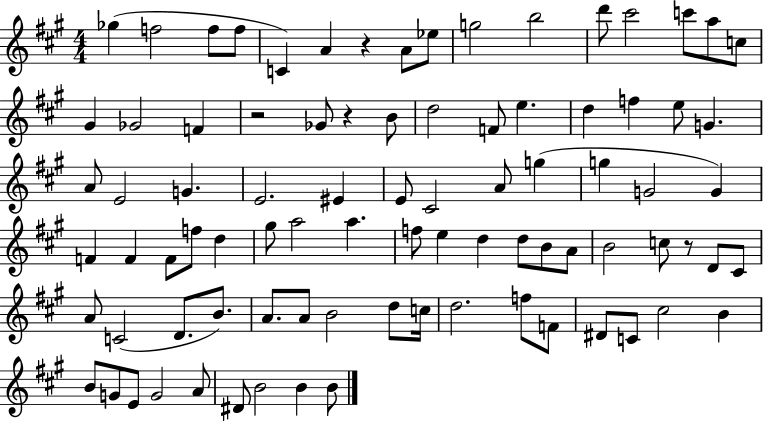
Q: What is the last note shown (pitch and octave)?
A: B4